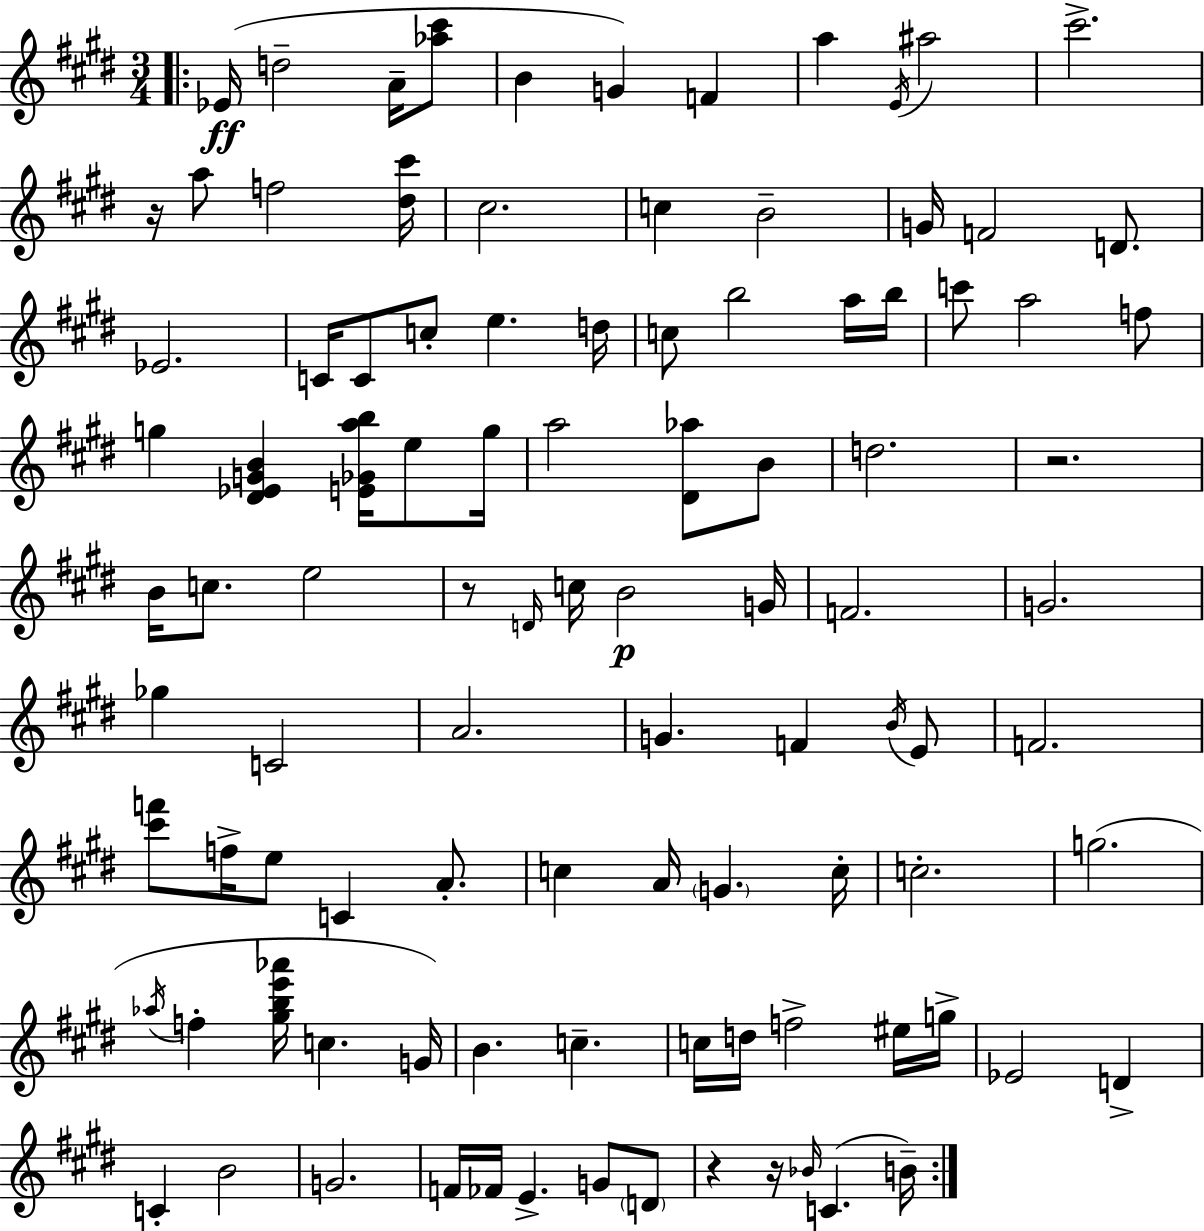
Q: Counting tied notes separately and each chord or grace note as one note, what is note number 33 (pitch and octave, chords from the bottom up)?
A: F5